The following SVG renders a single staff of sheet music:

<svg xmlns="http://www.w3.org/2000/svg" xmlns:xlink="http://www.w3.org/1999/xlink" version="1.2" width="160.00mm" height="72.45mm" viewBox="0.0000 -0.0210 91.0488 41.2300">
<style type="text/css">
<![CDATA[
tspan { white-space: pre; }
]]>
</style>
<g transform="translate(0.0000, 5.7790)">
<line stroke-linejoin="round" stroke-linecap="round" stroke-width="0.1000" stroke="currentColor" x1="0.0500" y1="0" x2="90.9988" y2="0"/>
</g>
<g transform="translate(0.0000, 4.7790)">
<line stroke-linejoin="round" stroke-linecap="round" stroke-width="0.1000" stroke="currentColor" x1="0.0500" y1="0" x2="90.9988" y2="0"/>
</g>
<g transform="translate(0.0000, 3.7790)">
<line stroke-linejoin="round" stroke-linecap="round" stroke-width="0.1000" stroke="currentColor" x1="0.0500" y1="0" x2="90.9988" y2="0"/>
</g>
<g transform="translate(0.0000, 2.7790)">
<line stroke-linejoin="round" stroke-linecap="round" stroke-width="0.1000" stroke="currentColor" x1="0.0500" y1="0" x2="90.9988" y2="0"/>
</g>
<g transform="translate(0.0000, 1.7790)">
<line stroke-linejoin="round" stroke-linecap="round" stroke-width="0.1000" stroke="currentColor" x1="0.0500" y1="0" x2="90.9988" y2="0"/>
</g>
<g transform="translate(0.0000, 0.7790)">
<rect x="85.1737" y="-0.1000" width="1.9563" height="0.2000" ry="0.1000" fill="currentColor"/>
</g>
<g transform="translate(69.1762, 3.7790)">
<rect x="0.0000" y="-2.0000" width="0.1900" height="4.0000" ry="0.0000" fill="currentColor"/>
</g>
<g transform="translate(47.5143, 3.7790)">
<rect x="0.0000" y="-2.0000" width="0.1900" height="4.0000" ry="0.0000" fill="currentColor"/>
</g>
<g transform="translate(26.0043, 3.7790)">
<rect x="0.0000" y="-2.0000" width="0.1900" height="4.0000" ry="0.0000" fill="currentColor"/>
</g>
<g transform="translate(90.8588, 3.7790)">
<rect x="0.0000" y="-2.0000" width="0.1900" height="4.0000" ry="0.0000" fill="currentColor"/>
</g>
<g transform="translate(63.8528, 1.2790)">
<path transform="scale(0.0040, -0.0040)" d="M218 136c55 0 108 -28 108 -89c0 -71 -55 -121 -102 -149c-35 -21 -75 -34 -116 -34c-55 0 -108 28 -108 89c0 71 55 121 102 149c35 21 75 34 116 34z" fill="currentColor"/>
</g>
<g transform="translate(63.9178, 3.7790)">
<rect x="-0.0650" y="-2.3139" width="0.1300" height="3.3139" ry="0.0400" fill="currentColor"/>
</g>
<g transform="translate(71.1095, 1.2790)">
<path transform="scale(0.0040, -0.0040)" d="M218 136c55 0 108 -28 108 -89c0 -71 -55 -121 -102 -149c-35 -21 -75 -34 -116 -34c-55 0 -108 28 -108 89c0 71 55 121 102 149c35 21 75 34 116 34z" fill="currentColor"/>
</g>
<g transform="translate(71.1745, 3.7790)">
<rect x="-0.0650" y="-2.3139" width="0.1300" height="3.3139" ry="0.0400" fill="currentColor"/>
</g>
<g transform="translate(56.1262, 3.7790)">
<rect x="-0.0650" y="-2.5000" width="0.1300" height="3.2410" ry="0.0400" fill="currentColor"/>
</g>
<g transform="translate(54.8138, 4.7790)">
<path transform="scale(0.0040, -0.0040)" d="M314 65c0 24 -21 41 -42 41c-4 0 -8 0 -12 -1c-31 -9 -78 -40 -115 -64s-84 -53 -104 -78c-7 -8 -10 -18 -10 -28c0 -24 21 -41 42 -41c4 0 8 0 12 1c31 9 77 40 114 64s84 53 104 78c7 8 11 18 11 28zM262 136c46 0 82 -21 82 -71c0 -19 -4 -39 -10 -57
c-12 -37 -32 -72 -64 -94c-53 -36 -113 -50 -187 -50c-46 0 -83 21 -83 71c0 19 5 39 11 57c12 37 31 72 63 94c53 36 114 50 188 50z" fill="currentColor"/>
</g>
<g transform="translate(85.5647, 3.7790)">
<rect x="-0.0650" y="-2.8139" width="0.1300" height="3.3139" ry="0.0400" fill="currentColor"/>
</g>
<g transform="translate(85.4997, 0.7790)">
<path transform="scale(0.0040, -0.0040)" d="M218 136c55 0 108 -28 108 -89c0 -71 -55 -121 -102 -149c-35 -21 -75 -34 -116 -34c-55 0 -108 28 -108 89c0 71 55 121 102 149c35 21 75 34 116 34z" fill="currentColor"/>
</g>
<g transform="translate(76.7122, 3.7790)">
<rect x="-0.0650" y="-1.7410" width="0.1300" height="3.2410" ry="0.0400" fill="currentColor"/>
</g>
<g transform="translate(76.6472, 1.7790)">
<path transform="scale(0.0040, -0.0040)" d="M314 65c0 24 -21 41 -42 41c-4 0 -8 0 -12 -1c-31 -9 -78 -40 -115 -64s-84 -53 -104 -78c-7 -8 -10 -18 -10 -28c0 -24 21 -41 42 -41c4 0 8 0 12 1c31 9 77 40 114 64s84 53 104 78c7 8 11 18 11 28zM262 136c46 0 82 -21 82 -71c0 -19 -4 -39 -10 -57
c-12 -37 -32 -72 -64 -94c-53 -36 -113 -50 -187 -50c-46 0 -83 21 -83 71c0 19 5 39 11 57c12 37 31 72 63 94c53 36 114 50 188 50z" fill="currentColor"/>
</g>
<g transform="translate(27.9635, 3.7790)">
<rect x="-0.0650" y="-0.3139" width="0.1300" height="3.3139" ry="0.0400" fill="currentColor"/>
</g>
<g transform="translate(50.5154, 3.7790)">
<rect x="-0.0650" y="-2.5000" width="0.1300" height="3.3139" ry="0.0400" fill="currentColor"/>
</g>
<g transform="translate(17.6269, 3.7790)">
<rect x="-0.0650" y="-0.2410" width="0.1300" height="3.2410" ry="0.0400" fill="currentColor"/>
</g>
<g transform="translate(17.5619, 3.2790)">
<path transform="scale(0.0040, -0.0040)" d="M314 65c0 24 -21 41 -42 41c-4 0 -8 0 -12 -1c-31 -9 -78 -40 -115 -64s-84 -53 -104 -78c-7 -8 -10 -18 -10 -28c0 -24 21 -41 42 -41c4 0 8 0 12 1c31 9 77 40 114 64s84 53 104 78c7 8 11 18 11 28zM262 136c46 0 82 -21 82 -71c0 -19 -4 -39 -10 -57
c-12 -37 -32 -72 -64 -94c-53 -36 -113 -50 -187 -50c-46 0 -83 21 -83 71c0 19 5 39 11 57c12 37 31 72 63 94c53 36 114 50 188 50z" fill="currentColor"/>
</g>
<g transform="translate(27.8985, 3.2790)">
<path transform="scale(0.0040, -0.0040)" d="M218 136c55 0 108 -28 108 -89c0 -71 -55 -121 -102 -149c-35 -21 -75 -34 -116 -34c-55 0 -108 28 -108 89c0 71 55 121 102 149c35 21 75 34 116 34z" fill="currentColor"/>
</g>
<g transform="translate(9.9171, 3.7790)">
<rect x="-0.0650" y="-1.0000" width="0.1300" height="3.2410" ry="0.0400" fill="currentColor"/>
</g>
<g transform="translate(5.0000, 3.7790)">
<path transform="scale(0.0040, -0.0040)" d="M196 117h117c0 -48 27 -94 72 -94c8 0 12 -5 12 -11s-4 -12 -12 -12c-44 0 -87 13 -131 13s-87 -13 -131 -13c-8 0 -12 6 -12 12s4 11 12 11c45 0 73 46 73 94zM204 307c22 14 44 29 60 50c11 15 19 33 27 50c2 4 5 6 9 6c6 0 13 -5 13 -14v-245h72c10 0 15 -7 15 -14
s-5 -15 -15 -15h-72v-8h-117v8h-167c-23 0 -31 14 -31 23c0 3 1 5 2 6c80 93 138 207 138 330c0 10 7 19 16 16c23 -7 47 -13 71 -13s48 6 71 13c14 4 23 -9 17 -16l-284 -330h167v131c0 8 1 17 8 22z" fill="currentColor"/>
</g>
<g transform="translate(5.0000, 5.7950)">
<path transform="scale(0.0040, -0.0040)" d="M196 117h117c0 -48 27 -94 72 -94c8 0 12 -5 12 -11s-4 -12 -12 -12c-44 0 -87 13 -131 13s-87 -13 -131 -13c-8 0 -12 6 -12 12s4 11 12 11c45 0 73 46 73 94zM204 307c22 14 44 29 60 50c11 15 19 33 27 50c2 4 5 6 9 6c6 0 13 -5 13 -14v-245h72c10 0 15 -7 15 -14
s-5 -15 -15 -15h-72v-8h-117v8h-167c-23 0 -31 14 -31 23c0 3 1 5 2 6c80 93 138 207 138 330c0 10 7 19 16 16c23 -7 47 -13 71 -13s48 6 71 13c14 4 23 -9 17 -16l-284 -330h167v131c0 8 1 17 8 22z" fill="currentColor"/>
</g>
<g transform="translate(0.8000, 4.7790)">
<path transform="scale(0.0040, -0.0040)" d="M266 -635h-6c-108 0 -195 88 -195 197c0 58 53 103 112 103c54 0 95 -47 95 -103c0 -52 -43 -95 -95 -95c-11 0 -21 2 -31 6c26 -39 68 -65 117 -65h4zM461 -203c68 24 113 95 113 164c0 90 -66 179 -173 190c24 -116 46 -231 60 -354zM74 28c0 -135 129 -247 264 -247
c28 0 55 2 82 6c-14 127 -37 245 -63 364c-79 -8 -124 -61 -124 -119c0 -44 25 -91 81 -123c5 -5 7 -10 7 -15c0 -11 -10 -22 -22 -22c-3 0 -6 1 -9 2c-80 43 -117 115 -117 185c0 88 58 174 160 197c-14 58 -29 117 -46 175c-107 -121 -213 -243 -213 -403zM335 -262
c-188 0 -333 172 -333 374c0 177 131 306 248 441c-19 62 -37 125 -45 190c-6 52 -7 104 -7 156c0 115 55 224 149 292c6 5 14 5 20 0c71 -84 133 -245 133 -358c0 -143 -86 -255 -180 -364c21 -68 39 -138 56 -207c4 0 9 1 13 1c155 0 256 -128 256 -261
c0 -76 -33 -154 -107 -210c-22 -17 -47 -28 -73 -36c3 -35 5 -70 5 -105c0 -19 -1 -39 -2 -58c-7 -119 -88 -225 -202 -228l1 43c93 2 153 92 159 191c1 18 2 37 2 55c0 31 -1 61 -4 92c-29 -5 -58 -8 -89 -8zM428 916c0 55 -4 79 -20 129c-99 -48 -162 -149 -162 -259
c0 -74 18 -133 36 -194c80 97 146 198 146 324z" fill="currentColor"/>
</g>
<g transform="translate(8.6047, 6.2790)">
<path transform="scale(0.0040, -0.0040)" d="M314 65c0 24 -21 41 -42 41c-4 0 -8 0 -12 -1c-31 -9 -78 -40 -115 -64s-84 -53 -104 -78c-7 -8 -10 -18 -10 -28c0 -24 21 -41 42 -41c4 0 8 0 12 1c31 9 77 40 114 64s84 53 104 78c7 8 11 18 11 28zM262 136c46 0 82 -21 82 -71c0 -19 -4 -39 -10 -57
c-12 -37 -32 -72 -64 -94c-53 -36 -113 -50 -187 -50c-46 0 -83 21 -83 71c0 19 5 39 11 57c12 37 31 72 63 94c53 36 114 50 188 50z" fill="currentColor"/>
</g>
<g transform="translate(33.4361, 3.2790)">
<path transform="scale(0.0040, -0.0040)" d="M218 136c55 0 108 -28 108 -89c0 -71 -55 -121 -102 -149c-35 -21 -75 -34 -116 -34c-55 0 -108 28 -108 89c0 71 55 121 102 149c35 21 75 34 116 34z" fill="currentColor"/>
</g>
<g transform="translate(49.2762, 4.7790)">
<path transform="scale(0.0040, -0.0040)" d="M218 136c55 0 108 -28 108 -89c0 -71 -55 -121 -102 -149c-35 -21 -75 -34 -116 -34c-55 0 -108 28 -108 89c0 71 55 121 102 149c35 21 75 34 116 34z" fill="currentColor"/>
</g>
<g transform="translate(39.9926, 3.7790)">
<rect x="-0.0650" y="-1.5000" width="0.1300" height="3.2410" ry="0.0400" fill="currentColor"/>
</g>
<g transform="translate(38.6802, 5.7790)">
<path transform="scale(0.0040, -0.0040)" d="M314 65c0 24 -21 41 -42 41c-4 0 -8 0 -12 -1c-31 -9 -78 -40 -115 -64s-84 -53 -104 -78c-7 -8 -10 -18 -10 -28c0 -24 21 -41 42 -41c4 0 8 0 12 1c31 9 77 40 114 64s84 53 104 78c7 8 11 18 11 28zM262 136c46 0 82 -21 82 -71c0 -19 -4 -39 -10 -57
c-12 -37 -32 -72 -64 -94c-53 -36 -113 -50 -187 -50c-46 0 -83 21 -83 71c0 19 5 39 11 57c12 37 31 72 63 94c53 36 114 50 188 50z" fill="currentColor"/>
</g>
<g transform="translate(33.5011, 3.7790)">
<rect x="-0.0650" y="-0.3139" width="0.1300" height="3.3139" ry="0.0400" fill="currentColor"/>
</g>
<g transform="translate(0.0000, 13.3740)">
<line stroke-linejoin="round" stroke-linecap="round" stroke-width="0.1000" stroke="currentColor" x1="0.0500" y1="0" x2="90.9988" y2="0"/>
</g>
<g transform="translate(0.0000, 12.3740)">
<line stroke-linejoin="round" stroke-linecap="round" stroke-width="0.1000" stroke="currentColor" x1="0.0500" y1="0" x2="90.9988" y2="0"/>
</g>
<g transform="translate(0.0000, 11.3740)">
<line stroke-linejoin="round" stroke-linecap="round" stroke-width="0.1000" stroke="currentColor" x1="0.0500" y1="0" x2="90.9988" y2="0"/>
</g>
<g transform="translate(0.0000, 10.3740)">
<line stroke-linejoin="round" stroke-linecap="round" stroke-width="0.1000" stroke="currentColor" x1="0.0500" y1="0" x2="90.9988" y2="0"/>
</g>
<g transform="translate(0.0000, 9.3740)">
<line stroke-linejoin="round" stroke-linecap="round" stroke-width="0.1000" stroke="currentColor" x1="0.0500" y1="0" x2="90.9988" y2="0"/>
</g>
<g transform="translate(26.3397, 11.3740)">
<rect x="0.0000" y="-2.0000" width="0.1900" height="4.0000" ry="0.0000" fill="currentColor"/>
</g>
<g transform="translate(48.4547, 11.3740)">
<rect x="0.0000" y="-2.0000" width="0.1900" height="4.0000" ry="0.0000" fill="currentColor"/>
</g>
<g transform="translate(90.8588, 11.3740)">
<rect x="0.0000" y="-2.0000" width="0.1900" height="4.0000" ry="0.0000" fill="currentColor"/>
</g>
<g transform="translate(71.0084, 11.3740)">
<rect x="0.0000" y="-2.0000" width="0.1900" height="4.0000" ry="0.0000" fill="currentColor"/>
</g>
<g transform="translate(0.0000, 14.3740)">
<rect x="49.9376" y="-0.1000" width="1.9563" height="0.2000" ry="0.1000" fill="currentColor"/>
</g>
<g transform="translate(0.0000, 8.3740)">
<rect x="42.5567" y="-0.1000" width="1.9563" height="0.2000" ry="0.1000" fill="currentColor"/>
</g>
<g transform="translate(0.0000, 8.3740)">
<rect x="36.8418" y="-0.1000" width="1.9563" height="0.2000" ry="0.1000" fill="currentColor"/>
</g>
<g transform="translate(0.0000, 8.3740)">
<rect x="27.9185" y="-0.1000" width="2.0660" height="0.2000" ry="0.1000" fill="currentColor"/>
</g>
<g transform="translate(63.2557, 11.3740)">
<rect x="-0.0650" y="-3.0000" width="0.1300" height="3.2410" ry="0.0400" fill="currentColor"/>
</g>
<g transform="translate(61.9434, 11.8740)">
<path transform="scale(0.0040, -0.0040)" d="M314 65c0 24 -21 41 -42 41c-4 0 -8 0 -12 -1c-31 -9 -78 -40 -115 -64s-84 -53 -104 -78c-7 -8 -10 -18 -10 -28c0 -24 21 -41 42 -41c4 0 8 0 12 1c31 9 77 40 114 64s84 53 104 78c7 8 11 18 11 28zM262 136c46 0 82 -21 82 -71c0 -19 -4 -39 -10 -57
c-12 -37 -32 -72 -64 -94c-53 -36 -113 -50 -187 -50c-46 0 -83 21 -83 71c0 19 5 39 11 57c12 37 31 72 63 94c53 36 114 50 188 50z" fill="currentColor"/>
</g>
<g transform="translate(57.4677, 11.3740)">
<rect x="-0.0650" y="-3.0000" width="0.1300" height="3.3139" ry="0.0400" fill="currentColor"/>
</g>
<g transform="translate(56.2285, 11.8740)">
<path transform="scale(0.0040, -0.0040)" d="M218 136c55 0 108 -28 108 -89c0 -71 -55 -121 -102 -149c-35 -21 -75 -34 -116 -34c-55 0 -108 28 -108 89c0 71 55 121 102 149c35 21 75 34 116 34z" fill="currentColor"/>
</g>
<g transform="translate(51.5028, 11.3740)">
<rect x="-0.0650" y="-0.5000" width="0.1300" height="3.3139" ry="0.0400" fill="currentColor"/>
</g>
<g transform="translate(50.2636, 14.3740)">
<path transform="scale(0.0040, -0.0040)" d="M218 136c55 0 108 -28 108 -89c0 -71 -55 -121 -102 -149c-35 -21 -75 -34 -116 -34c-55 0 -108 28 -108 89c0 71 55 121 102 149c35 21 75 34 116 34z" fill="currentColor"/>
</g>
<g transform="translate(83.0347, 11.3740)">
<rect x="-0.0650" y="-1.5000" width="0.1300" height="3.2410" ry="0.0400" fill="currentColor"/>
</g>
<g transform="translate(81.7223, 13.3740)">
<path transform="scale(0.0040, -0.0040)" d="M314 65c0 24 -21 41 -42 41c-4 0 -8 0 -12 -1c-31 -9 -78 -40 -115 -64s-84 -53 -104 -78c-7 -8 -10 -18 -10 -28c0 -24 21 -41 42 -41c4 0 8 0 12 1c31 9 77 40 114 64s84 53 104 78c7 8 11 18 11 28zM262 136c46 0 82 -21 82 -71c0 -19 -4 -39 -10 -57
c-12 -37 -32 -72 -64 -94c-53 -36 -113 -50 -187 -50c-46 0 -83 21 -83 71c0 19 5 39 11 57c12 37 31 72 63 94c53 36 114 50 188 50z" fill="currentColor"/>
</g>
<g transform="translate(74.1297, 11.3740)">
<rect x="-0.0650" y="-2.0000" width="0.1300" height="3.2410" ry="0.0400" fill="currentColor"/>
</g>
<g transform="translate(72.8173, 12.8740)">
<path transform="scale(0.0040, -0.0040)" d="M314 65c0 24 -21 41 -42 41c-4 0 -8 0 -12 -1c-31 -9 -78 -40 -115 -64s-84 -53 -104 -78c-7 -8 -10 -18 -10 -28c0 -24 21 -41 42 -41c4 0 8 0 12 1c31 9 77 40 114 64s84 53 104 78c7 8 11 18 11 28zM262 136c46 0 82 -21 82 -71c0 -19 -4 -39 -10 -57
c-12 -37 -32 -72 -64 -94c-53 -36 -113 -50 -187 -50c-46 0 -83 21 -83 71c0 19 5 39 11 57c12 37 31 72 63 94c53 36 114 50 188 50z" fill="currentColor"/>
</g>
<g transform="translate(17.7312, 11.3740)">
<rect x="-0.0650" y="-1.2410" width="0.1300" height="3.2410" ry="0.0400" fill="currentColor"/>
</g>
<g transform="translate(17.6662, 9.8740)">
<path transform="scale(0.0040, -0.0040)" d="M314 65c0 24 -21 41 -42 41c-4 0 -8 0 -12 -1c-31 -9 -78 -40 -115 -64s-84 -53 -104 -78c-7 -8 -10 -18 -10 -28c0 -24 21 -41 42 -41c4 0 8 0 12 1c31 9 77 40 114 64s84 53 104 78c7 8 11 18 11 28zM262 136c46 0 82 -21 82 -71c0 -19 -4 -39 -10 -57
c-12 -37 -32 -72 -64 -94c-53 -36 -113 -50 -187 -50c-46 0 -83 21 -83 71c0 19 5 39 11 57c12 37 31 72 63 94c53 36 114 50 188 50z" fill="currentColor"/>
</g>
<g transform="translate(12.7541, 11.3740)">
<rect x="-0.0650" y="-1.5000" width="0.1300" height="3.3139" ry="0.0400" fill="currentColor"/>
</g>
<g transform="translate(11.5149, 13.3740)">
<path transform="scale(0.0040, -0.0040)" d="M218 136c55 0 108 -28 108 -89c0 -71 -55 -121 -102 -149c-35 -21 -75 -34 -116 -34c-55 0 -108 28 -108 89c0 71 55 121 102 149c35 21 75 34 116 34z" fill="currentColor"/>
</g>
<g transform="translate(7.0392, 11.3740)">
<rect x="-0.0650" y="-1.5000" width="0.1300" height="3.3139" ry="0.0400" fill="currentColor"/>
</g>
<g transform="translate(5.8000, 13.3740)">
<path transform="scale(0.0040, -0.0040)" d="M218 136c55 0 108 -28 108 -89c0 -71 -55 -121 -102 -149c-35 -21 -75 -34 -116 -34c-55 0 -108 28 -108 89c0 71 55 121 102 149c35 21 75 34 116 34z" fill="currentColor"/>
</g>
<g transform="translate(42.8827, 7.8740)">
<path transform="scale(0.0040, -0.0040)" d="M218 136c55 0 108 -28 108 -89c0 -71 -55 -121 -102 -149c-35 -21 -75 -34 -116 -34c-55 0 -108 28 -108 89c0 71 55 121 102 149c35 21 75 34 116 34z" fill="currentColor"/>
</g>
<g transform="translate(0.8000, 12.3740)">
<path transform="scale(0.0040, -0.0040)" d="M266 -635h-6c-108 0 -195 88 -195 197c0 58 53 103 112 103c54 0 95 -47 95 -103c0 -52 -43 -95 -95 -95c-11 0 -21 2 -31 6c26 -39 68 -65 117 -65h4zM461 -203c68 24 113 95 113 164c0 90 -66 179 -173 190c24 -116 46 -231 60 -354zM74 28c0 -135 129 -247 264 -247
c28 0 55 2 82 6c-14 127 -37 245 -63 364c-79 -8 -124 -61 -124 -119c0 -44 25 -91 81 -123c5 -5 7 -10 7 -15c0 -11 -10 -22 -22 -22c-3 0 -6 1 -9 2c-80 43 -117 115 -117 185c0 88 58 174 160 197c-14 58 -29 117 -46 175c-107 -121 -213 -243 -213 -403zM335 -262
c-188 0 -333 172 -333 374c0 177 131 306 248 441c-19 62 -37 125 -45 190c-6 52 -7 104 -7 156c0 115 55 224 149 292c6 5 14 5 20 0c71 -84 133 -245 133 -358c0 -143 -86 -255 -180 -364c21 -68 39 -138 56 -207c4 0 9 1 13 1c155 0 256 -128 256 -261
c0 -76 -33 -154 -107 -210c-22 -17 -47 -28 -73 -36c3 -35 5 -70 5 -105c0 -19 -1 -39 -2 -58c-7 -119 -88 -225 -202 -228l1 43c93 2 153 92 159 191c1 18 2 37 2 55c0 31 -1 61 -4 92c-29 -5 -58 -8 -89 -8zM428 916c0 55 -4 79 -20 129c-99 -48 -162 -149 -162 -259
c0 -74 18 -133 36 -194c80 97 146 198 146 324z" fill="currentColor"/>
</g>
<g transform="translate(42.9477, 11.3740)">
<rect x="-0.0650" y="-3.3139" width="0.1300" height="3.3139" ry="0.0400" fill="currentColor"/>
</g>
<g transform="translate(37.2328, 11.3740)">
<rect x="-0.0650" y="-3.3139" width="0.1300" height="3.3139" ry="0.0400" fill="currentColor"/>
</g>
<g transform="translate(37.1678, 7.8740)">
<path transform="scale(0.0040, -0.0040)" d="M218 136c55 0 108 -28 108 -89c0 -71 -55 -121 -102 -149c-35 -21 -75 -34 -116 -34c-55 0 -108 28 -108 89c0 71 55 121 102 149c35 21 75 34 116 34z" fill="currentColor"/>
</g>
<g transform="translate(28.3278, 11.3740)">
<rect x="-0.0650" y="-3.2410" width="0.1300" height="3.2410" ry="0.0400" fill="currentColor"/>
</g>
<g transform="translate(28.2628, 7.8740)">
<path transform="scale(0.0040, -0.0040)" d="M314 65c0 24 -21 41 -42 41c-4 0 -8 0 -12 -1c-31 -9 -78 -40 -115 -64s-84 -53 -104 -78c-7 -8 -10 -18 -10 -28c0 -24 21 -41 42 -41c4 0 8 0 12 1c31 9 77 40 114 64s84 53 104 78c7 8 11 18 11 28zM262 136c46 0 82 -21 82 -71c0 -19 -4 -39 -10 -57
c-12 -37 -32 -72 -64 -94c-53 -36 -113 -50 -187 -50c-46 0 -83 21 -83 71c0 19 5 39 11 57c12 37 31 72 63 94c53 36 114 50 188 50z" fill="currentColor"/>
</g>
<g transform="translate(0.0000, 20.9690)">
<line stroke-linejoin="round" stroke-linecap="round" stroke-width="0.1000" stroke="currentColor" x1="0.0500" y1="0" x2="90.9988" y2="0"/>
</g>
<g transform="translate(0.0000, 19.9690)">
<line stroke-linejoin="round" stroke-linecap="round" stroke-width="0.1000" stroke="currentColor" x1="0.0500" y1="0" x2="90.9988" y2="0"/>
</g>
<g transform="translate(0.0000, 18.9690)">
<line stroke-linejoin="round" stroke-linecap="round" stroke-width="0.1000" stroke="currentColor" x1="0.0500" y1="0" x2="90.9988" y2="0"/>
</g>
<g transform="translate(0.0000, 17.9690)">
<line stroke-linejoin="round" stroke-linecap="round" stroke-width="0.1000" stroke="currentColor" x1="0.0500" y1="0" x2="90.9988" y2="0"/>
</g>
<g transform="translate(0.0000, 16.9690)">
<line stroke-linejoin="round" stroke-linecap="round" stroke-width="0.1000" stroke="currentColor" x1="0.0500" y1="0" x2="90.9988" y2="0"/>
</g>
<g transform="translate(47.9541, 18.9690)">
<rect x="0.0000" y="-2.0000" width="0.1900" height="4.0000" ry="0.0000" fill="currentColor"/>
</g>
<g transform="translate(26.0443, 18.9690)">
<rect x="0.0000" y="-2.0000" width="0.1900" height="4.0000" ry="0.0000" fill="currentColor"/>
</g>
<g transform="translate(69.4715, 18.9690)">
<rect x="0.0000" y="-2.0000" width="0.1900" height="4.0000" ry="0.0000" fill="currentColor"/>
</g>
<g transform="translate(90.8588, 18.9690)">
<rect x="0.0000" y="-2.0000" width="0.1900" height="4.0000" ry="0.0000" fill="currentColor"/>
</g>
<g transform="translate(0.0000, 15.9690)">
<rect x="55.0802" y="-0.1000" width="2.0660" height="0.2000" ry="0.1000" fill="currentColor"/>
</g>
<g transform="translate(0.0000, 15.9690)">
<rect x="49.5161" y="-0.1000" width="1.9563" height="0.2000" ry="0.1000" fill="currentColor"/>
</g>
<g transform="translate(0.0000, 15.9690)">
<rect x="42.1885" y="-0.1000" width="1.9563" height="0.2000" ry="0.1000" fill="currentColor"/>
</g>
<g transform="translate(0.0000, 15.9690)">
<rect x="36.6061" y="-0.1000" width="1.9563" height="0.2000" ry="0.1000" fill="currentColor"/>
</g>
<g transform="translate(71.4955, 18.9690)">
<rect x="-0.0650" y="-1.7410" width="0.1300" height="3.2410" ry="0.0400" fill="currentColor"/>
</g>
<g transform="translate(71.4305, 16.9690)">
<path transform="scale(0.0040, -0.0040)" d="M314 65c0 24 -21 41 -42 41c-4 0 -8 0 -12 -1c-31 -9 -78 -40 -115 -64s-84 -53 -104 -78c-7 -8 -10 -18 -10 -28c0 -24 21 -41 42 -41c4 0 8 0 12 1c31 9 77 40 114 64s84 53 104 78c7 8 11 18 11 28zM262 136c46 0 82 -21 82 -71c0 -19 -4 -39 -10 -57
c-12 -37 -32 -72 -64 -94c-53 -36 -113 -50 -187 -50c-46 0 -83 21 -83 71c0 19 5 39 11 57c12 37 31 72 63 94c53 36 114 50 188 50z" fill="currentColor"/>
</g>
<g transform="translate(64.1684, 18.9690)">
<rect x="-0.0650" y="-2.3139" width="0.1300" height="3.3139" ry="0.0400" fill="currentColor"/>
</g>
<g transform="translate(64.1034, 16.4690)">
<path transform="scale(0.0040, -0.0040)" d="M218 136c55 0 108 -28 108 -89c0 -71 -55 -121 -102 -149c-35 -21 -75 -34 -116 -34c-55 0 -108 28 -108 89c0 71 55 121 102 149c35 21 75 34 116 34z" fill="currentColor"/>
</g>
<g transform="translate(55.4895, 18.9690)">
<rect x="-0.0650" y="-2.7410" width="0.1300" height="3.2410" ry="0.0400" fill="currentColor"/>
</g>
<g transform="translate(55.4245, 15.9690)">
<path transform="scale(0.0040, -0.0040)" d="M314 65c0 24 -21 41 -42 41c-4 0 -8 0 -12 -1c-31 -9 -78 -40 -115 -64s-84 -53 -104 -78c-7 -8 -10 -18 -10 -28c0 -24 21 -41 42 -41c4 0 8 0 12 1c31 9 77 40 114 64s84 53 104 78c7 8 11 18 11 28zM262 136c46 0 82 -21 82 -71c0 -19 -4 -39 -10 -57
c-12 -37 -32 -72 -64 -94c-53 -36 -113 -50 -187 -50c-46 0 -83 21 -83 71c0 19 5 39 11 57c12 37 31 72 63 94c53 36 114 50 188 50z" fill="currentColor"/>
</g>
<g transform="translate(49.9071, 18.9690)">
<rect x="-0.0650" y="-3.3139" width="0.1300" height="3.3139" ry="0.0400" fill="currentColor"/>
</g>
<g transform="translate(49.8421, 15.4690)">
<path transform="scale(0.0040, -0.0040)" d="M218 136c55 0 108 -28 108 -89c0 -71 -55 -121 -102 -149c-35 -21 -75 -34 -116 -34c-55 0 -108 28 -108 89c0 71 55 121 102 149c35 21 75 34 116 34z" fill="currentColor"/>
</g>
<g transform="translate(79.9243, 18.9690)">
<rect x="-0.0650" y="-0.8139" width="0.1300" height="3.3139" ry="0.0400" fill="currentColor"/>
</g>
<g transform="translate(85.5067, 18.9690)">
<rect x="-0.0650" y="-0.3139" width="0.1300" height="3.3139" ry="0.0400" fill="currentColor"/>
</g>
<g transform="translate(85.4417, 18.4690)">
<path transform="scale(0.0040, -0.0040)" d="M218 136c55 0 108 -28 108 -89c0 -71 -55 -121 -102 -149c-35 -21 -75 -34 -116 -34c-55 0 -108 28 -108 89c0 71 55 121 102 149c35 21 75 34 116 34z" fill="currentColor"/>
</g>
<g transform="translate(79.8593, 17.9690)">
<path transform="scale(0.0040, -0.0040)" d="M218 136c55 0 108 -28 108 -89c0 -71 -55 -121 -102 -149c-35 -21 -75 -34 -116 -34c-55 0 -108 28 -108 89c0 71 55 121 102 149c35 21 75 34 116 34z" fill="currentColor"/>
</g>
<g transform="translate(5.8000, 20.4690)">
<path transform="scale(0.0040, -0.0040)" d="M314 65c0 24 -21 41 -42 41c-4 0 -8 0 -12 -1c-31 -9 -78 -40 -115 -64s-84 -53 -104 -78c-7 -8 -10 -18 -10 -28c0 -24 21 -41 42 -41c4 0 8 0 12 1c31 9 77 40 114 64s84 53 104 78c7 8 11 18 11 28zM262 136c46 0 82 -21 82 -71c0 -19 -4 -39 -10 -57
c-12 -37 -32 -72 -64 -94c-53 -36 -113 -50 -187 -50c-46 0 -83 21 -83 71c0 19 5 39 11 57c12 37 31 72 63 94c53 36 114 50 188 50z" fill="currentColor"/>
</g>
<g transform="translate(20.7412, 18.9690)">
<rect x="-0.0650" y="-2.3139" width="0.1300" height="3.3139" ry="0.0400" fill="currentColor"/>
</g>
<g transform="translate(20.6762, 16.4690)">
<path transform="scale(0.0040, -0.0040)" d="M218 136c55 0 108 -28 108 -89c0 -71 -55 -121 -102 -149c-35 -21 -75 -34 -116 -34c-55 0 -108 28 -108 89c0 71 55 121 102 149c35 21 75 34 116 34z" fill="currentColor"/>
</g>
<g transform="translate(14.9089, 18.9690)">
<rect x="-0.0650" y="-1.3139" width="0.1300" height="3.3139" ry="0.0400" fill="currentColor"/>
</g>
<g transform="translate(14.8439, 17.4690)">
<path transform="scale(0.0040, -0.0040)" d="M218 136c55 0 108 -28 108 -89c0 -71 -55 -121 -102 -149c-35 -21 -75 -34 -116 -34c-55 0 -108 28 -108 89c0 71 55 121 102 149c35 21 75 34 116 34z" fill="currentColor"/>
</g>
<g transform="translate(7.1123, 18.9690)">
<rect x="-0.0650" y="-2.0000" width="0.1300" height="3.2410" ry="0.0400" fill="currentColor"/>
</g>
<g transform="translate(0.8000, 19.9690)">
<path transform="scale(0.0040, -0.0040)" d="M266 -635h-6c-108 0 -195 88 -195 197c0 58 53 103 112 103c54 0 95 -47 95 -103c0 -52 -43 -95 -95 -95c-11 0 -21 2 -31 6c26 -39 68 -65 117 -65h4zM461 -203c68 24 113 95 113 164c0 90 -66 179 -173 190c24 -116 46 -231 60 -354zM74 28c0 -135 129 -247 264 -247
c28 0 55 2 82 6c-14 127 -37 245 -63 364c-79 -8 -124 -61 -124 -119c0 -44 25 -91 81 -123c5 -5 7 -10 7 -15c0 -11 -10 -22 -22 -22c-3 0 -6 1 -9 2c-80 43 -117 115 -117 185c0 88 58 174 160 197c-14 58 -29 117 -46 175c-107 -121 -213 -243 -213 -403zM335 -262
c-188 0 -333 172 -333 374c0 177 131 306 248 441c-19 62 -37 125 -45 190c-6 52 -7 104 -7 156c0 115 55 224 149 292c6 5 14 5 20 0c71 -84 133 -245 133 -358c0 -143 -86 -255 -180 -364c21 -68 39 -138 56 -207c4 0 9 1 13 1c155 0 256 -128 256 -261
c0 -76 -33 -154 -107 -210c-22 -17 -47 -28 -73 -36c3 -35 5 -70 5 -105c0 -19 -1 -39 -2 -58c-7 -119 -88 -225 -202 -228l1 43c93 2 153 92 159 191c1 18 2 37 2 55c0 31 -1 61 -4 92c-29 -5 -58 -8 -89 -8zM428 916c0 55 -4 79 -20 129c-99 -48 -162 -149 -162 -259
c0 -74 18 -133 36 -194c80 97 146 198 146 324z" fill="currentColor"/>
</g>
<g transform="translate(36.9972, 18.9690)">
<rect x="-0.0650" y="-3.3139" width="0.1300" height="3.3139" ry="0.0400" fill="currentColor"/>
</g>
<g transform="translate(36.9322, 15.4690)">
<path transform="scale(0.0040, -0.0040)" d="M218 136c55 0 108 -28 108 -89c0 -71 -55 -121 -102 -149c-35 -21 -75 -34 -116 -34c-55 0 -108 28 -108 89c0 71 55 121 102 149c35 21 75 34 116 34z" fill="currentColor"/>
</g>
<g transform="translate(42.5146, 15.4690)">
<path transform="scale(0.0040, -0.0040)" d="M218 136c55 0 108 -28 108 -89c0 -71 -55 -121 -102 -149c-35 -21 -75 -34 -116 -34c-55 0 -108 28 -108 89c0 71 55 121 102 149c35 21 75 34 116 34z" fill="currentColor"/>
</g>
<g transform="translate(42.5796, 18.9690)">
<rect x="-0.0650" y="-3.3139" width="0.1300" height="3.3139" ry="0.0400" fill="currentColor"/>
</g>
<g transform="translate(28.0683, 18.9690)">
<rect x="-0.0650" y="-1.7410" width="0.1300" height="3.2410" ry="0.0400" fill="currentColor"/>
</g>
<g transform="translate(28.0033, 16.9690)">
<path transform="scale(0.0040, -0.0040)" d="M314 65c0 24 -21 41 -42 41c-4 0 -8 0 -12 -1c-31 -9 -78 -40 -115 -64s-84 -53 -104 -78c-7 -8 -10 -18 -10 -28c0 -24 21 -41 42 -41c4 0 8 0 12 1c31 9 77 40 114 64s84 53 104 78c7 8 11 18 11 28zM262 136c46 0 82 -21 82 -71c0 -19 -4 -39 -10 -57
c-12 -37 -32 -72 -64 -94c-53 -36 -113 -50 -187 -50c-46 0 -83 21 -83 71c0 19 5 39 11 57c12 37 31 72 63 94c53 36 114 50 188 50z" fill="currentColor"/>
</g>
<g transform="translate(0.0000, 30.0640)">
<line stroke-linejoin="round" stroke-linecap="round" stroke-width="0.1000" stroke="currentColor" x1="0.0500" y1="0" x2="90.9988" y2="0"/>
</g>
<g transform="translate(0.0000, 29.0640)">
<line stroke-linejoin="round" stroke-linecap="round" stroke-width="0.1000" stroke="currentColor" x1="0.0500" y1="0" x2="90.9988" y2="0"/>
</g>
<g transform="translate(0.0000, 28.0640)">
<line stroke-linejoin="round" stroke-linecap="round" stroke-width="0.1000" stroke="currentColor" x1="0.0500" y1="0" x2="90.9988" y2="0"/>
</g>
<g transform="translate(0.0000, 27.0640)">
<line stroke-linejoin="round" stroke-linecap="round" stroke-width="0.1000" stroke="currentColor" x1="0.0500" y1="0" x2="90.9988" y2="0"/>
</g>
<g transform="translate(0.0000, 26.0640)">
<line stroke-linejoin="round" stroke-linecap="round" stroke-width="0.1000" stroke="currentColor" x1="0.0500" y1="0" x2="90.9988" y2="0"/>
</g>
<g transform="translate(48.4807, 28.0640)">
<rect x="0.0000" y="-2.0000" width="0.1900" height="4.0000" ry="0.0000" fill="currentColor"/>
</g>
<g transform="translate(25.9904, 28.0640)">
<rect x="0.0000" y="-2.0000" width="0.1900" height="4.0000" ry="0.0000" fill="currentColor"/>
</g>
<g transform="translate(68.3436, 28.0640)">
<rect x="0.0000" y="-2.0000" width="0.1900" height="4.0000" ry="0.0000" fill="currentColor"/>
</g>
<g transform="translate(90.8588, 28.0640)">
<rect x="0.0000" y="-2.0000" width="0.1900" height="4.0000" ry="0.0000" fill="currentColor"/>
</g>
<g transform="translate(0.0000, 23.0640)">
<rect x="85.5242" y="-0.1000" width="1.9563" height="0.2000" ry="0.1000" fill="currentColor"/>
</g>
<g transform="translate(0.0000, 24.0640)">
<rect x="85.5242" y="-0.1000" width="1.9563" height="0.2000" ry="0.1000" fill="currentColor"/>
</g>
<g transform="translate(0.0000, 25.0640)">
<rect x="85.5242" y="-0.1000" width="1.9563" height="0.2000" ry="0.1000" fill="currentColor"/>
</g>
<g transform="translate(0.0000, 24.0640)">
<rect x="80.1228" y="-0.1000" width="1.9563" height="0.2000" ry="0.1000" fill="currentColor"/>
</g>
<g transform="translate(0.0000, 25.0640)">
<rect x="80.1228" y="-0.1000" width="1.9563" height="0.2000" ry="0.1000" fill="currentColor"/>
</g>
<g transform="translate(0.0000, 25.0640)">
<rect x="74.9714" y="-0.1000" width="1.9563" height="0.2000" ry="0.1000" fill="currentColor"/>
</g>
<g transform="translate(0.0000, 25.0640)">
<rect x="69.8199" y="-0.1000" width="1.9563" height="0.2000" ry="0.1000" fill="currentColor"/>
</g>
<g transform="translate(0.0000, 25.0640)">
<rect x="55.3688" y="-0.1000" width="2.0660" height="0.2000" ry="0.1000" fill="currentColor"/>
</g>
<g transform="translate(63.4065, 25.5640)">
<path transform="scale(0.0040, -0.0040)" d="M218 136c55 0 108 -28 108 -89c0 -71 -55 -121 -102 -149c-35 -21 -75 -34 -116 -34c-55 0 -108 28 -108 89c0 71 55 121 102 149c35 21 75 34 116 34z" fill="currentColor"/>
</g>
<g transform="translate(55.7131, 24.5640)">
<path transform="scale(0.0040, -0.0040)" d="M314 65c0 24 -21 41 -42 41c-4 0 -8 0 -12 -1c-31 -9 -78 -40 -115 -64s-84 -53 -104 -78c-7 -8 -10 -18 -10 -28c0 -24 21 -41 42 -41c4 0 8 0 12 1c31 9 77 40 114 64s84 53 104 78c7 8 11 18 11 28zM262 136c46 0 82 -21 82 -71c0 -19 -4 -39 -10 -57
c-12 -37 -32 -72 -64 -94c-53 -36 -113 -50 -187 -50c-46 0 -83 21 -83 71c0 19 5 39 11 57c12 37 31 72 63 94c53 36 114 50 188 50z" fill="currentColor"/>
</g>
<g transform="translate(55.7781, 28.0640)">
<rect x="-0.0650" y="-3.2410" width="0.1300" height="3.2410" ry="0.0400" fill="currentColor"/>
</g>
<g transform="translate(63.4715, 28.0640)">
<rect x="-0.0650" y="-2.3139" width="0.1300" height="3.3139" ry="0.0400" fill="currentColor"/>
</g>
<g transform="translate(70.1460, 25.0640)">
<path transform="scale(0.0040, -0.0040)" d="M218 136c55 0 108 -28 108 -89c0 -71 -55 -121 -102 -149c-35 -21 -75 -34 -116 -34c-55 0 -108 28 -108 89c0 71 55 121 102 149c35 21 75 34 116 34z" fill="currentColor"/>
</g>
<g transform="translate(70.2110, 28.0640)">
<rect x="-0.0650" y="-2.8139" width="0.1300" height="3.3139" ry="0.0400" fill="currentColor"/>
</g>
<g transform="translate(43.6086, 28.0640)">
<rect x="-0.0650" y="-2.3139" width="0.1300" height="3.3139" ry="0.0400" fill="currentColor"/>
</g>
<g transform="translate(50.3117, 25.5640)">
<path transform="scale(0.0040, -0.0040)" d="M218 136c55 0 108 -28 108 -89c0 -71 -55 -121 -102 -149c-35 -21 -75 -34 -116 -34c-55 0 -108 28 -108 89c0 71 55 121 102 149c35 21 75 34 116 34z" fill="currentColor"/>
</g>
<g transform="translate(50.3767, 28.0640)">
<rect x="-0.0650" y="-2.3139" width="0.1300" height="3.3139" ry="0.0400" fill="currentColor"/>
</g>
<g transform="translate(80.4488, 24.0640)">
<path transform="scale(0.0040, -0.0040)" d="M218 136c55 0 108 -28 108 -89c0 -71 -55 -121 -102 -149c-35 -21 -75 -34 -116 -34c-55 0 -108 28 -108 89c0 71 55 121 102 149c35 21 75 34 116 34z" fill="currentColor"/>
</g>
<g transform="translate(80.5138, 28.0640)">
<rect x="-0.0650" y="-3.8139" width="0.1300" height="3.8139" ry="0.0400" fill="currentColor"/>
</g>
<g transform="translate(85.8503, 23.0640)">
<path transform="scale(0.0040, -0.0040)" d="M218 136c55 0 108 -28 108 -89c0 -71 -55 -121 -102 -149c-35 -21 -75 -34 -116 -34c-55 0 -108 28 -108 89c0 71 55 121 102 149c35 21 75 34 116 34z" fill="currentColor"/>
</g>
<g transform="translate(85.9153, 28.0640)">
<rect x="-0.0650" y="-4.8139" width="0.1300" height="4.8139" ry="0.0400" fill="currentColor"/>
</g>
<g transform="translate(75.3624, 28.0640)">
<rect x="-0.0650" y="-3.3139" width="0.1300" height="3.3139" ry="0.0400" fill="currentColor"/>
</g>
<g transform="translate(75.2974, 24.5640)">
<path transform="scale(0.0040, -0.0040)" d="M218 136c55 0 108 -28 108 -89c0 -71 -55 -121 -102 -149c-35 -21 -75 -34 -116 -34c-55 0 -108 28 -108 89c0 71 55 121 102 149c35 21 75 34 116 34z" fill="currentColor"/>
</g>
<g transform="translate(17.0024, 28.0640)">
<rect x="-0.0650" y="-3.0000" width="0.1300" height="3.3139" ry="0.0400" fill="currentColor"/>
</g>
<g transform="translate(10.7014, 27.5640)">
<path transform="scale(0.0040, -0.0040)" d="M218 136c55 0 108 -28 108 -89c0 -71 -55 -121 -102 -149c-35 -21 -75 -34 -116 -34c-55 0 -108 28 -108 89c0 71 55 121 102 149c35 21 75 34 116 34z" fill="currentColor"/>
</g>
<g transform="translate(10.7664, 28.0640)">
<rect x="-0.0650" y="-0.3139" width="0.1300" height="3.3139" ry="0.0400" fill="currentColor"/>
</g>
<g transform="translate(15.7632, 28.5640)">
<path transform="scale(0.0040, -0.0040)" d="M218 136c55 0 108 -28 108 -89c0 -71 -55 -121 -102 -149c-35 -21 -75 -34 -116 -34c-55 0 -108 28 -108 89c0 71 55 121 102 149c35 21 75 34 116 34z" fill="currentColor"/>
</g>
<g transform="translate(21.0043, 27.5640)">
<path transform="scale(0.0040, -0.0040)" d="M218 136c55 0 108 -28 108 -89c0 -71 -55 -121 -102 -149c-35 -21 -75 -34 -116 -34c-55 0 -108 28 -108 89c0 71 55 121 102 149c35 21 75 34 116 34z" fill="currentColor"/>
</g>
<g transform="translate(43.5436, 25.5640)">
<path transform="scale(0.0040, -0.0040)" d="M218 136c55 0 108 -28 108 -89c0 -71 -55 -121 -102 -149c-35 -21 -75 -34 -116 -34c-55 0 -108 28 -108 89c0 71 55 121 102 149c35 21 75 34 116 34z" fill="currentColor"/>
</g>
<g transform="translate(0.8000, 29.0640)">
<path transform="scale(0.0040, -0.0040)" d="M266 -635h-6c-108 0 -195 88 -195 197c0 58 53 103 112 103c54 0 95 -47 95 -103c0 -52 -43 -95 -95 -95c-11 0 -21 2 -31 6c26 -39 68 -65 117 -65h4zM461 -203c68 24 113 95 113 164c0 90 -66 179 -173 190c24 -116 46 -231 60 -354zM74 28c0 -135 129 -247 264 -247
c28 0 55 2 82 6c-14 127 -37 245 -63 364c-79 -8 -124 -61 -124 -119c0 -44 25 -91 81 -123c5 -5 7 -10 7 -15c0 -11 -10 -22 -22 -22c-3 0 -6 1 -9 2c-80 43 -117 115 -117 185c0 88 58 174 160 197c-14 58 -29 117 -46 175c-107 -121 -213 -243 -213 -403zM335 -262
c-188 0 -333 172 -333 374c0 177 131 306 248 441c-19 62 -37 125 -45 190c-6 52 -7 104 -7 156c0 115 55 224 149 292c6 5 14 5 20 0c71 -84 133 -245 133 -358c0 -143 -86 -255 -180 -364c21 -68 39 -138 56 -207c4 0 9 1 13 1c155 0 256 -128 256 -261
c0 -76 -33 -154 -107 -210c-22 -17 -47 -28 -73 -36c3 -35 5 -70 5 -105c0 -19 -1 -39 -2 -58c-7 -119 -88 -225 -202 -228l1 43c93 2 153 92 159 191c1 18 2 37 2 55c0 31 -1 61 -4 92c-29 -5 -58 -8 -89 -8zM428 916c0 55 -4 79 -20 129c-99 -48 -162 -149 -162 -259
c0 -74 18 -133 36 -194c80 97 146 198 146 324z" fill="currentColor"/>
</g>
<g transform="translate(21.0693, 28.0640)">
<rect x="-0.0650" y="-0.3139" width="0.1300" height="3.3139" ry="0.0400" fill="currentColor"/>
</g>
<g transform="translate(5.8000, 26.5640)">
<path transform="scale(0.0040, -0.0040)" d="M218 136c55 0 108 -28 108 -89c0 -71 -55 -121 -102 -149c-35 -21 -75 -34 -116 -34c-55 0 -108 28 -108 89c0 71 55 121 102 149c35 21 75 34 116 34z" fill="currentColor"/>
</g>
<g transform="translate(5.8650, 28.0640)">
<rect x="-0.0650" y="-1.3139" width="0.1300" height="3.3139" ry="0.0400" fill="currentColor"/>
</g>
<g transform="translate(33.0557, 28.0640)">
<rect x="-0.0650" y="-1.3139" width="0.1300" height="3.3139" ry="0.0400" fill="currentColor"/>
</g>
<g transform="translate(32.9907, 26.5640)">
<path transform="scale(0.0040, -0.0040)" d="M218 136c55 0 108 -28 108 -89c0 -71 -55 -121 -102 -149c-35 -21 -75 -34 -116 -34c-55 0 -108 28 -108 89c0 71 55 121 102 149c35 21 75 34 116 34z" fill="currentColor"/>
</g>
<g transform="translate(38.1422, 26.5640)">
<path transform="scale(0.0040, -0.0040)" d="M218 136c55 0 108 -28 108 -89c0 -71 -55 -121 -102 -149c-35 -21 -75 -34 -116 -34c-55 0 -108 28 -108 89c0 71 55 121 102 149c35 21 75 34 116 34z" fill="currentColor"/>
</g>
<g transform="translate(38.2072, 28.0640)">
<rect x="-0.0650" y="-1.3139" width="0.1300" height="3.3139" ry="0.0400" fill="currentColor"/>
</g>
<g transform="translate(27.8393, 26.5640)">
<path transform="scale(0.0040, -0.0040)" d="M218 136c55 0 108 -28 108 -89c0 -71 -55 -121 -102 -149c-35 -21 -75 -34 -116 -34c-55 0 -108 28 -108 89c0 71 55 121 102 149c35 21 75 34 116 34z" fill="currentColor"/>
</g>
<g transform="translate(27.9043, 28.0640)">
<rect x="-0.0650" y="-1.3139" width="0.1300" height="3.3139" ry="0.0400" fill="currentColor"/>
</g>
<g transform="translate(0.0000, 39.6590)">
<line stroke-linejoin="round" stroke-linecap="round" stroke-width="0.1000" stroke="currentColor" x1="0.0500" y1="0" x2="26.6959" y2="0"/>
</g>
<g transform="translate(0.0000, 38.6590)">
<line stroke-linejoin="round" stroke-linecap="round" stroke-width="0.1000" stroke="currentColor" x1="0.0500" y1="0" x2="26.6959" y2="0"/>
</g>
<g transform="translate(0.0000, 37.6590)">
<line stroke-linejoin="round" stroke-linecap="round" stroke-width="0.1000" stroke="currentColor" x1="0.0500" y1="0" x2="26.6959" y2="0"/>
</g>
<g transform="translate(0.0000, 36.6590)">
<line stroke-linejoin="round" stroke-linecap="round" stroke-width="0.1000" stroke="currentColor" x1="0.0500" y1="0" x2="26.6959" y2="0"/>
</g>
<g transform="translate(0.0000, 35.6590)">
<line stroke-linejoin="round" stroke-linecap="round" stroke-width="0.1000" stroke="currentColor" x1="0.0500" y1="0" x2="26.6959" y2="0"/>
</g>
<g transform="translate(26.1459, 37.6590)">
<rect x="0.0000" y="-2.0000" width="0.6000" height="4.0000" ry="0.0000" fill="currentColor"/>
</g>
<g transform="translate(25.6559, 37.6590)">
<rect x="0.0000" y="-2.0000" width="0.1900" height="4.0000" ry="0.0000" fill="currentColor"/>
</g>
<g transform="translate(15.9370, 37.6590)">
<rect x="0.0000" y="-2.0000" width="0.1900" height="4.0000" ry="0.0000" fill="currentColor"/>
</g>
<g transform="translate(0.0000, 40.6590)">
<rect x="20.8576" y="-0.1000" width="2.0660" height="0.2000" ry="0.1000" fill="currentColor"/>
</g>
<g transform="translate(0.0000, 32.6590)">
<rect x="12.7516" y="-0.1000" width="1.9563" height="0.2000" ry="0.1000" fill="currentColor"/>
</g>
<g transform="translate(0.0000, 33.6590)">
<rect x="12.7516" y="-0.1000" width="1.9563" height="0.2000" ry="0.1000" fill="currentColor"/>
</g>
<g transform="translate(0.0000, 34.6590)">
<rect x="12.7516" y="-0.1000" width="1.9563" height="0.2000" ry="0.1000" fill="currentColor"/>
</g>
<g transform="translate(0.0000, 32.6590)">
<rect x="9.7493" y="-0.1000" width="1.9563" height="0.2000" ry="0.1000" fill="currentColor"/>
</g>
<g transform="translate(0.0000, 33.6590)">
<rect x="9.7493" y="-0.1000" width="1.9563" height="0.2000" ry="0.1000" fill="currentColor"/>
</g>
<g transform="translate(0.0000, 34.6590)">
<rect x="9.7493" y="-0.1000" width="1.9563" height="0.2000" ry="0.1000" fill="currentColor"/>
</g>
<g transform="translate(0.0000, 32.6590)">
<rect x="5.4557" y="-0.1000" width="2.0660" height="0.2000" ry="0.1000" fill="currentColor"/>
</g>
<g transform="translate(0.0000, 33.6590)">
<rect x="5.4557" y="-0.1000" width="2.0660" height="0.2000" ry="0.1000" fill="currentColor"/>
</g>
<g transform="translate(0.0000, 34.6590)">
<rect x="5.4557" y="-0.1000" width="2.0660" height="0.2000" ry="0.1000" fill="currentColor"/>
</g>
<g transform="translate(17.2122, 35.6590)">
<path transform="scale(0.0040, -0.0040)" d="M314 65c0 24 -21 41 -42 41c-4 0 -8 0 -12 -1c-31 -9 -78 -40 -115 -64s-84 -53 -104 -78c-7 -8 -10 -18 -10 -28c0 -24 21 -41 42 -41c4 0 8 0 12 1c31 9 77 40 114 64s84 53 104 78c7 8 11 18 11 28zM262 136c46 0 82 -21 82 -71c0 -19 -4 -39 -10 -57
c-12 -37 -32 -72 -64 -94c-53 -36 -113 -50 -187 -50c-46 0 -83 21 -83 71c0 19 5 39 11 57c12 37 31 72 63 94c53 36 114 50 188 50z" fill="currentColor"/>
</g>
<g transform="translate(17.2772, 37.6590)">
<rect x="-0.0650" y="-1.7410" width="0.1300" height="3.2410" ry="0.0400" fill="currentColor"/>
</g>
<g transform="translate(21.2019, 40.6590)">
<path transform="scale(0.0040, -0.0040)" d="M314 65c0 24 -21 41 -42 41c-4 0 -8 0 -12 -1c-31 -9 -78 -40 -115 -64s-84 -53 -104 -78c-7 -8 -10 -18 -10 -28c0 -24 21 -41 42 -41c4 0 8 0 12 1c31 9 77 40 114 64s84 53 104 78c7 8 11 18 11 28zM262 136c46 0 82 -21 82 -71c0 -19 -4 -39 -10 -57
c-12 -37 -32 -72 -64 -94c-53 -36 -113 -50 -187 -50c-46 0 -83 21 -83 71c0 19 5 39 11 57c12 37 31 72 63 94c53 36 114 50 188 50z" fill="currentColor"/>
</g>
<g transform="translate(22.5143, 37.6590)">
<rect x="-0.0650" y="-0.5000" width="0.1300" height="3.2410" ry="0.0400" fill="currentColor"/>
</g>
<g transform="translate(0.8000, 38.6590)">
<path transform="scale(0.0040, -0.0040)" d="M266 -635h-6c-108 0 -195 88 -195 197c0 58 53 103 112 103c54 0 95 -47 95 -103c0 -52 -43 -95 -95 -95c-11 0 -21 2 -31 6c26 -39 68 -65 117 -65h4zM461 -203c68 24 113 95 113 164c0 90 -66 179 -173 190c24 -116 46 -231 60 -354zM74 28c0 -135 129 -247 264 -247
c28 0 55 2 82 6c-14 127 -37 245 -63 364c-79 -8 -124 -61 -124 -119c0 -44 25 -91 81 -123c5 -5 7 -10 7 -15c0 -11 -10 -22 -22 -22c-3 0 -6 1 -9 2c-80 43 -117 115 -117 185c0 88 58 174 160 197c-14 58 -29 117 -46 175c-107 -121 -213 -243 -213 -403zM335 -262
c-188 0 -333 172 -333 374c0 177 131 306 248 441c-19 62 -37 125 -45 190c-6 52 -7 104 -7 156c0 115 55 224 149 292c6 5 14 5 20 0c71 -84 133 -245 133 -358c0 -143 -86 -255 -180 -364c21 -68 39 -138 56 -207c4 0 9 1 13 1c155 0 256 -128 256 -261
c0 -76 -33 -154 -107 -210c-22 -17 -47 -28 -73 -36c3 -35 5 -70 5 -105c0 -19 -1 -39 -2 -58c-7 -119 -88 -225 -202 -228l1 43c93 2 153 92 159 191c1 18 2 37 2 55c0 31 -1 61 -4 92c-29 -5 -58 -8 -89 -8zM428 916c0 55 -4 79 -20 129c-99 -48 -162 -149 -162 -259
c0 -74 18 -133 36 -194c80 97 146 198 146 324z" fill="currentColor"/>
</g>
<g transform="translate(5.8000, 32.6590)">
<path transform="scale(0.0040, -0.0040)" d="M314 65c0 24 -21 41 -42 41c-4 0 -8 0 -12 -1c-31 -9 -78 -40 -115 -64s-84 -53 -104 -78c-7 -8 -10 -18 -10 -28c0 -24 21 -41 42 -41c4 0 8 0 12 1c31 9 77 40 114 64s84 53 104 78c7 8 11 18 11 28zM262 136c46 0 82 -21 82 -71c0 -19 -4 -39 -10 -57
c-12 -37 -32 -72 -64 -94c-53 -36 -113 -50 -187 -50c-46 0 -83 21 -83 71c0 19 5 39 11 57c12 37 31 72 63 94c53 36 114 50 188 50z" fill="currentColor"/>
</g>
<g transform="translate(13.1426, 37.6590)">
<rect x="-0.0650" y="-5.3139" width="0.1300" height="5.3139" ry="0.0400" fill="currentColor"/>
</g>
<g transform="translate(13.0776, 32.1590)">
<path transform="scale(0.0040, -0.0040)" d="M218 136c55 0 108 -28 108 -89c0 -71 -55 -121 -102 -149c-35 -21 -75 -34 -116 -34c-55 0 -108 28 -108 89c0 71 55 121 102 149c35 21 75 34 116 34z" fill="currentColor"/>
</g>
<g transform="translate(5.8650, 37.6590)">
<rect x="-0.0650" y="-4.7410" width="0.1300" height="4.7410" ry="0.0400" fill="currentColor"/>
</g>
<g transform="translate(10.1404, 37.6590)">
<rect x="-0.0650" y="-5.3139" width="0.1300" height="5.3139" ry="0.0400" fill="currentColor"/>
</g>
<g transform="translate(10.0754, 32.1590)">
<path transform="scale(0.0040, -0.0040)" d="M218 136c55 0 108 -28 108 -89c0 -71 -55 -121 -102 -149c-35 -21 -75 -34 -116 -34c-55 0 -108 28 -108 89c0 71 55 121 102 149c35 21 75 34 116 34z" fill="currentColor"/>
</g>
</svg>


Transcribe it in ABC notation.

X:1
T:
M:4/4
L:1/8
K:C
D4 c4 | c2 c2 E4 | G2 G4 g2 | g2 f4 a2 |
E2 E2 e4 | b4 b2 b2 | C2 A2 A4 | F4 E4 |
F4 e2 g2 | f4 b2 b2 | b2 a4 g2 | f4 d2 c2 |
e2 c2 A2 c2 | e2 e2 e2 g2 | g2 b4 g2 | a2 b2 c'2 e'2 |
e'4 f'2 f'2 | f4 C4 |]